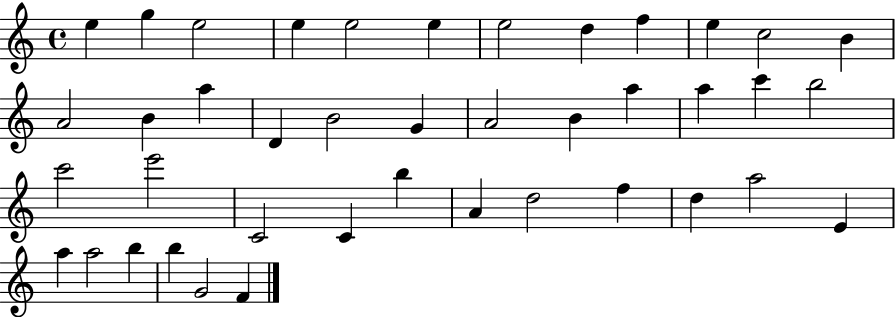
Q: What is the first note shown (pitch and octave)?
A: E5